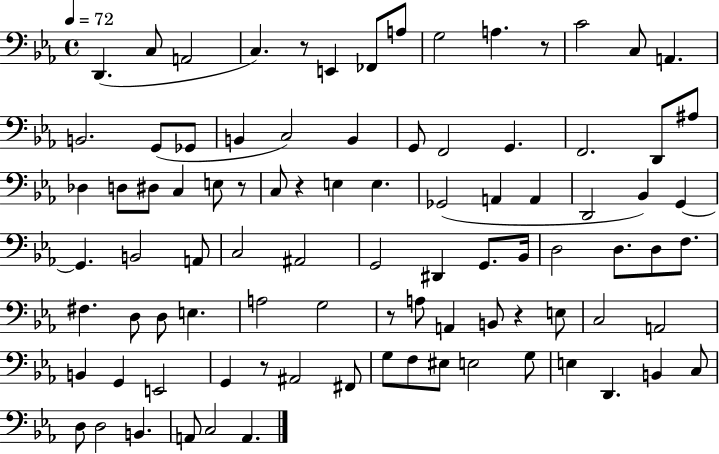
D2/q. C3/e A2/h C3/q. R/e E2/q Fb2/e A3/e G3/h A3/q. R/e C4/h C3/e A2/q. B2/h. G2/e Gb2/e B2/q C3/h B2/q G2/e F2/h G2/q. F2/h. D2/e A#3/e Db3/q D3/e D#3/e C3/q E3/e R/e C3/e R/q E3/q E3/q. Gb2/h A2/q A2/q D2/h Bb2/q G2/q G2/q. B2/h A2/e C3/h A#2/h G2/h D#2/q G2/e. Bb2/s D3/h D3/e. D3/e F3/e. F#3/q. D3/e D3/e E3/q. A3/h G3/h R/e A3/e A2/q B2/e R/q E3/e C3/h A2/h B2/q G2/q E2/h G2/q R/e A#2/h F#2/e G3/e F3/e E#3/e E3/h G3/e E3/q D2/q. B2/q C3/e D3/e D3/h B2/q. A2/e C3/h A2/q.